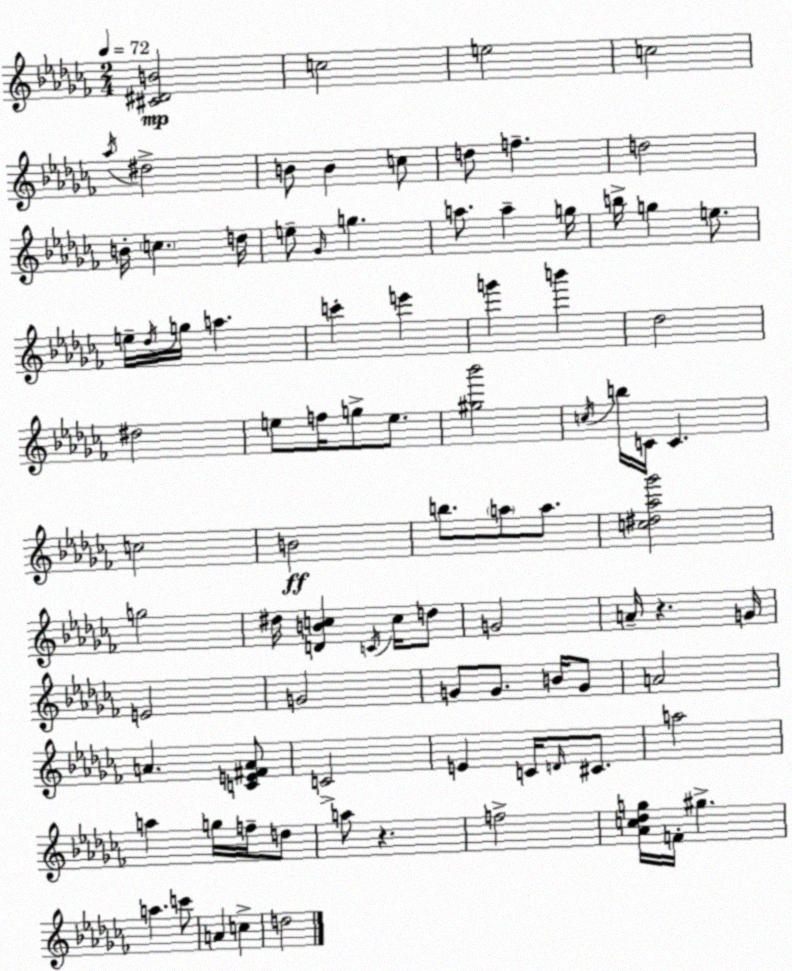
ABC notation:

X:1
T:
M:2/4
L:1/8
Q:1/4=72
K:Abm
!mp![^C^D=B]4 | =c4 | =e4 | =c4 |
{/a/2} !accent!^d4 | =B =B2 =c | =d !tenuto!=f3 | =d4 |
.=B/2 =c3 =d/2 | !tenuto!=e {G/2} =g3 | =a3/2 !tenuto!=a2 =g/2 | !accent!=b/2 =g2 =e3/2 |
!tenuto!=e/2 {/d/2} =g/2 =a3 | .=c'2 =e'2 | =g'2 =b'2 | d4 |
^d4 | =e =f/2 !accent!=g =e3/2 | [^gb']4 | {/=c/2} =b/2 =C/2 =C3 |
=c4 | !ff!=B4 | =b3/2 =a =a3/2 | [=c^dag']4 |
=g4 | ^d/2 [=D=B=c]2 {/=C/2} =c/2 =d | =G4 | !tenuto!=A/2 z3 =G/2 |
=E4 | =G4 | =G =G3/2 =B/2 =G | =A4 |
=A3 [=C=E^F=A] | !accent!=C4 | =E2 =C/2 {=D/2} ^C3/2 | =a4 |
=a2 =g/2 !tenuto!=f/2 =d | =a z3 | !accent!=f4 | [A=cd=g]/2 .=F/2 !accent!^g3 |
=a3 =c' | =A2 !accent!=c2 | =d4 |]